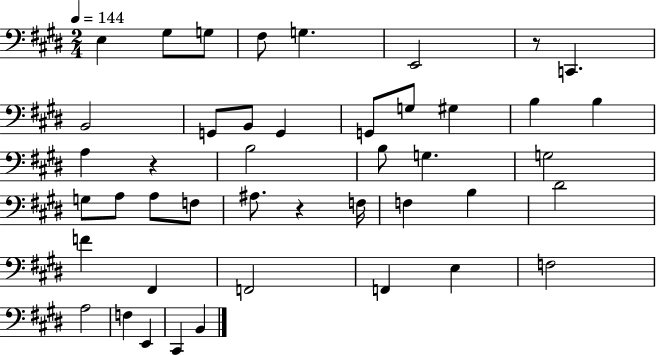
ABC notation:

X:1
T:
M:2/4
L:1/8
Q:1/4=144
K:E clef=bass
E,2 G, =G, | F, =G,3 | E,,4 | z =C,,3 |
B,,4 | =G,, B,, =G,,2 | =G,, =G, ^G,2 | B,2 B,2 |
A,2 z2 | B,4 | B, =G,3 | =G,4 |
=G, A, A, =F, | ^A,3/2 z2 =F,/2 | =F,2 B,2 | D4 |
=F2 ^F,,2 | =F,,4 | =F,,2 E,2 | =F,4 |
A,4 | =F,2 E,,2 | C,,2 B,,2 |]